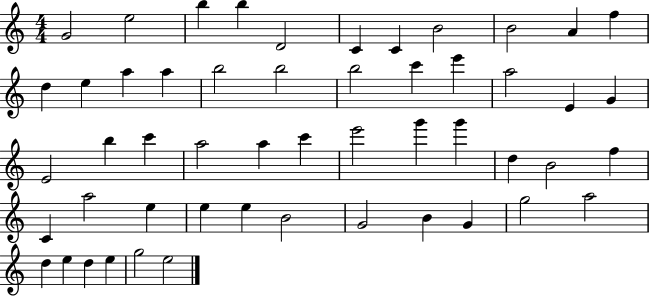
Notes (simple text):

G4/h E5/h B5/q B5/q D4/h C4/q C4/q B4/h B4/h A4/q F5/q D5/q E5/q A5/q A5/q B5/h B5/h B5/h C6/q E6/q A5/h E4/q G4/q E4/h B5/q C6/q A5/h A5/q C6/q E6/h G6/q G6/q D5/q B4/h F5/q C4/q A5/h E5/q E5/q E5/q B4/h G4/h B4/q G4/q G5/h A5/h D5/q E5/q D5/q E5/q G5/h E5/h